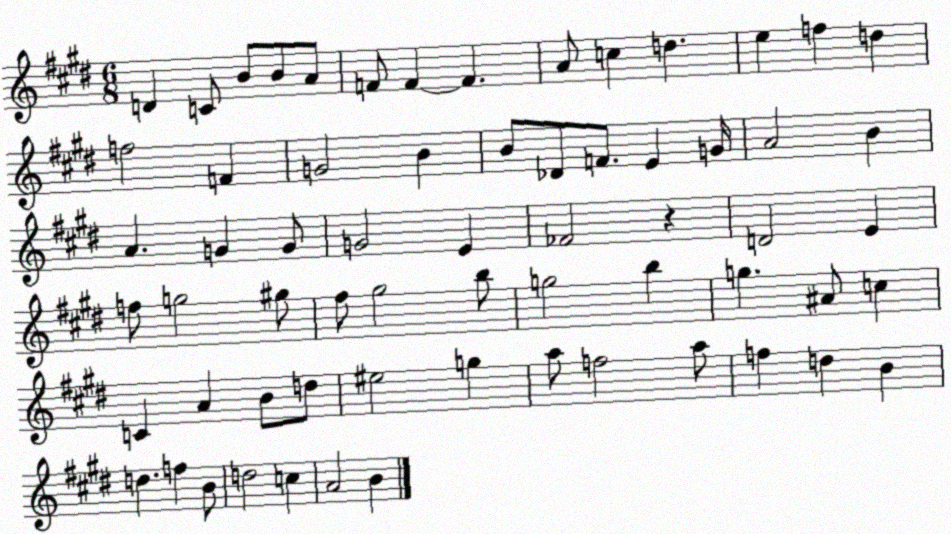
X:1
T:
M:6/8
L:1/8
K:E
=D2 =C B B A | =F =F2- =F3 | A =c2 =d3 | e2 =f2 =d2 |
=f4 =F2 | =G4 B2 | B _D =F3/2 E2 =G/2 | A4 B2 |
A3 =G2 =G | =G4 E2 | _F4 z2 | =D4 E2 |
=f =g4 ^g | f g4 b | =g4 b2 | =g3 ^A =c2 |
=C2 A2 B =d | ^e4 =g2 | a =f4 a | =f2 =d2 B2 |
=d3 =f2 B | =d4 =c2 | A4 B2 |]